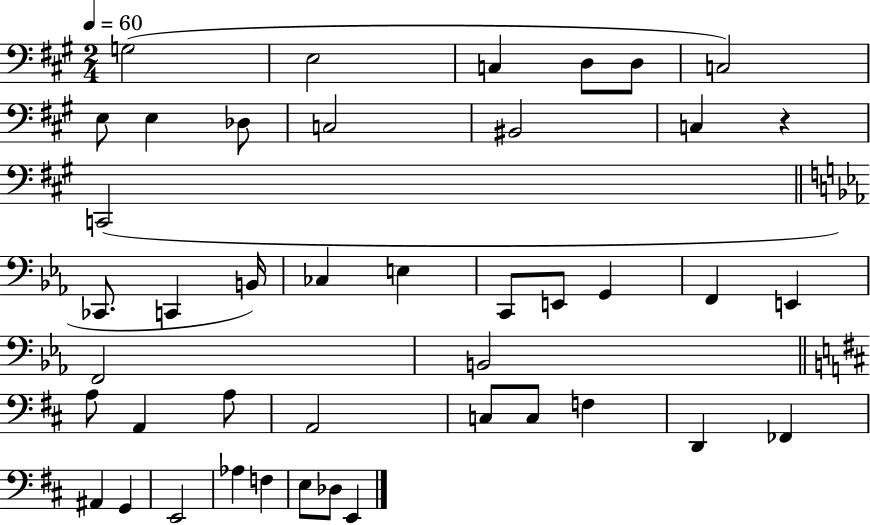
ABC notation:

X:1
T:
M:2/4
L:1/8
Q:1/4=60
K:A clef=bass
(=G,4 | E,4 | =C,2 D, D, | =C,4) |
E, E,2 _D, | =C,4 | ^B,,4 | =C,2 z2 |
(=C,,4 ||
K:Eb clef=bass
_C,,3/2 =C,,2 =B,,/2) | _C,2 =E,2 | C,, =E,, G,,2 | F,,2 =E,,2 |
F,,4 | =B,,4 ||
K:D clef=bass
A, A,,2 A, | A,,4 | =C, =C, =F,2 | D,,2 _F,,2 |
^A,,2 G,,2 | E,,4 | _A,2 =F,2 | E, _D, E,,2 |]